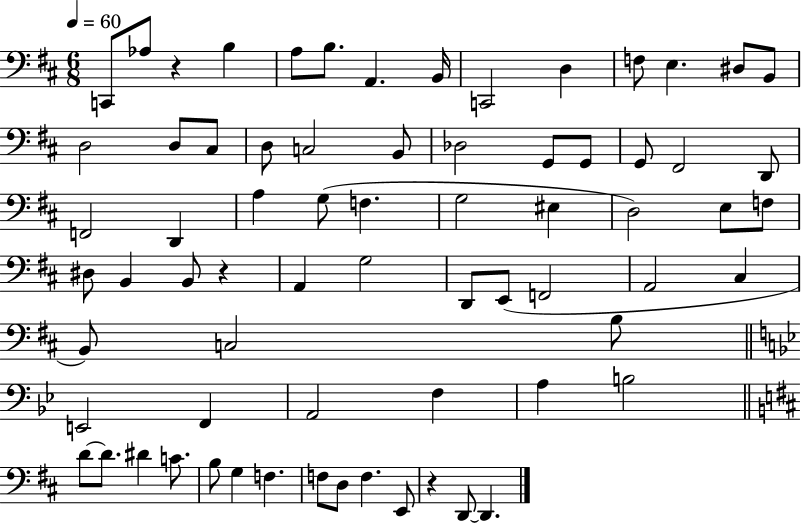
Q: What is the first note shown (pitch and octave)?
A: C2